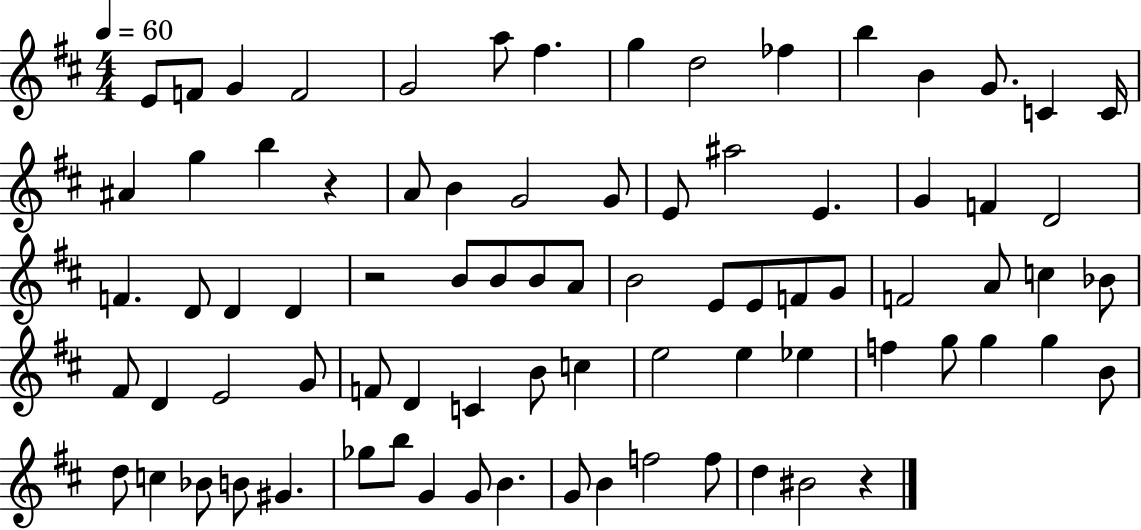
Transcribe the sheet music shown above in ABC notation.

X:1
T:
M:4/4
L:1/8
Q:1/4=60
K:D
E =F G2 =F4 | G4 a f3 | g2 d4 _f2 | b2 B2 G3/2 =C2 =C/2 |
^A2 g2 b2 z2 | A B2 G4 G | E ^a4 E3 | G2 =F2 D4 |
=F3 D D2 D2 | z4 B B B A | B4 E E =F G | =F4 A =c2 _B |
F D2 E4 G | =F D2 =C2 B =c2 | e4 e2 _e2 | =f2 g g2 g2 B |
d =c2 _B =B ^G3 | _g b =G2 =G B3 | G B2 =f4 =f | d2 ^B4 z2 |]